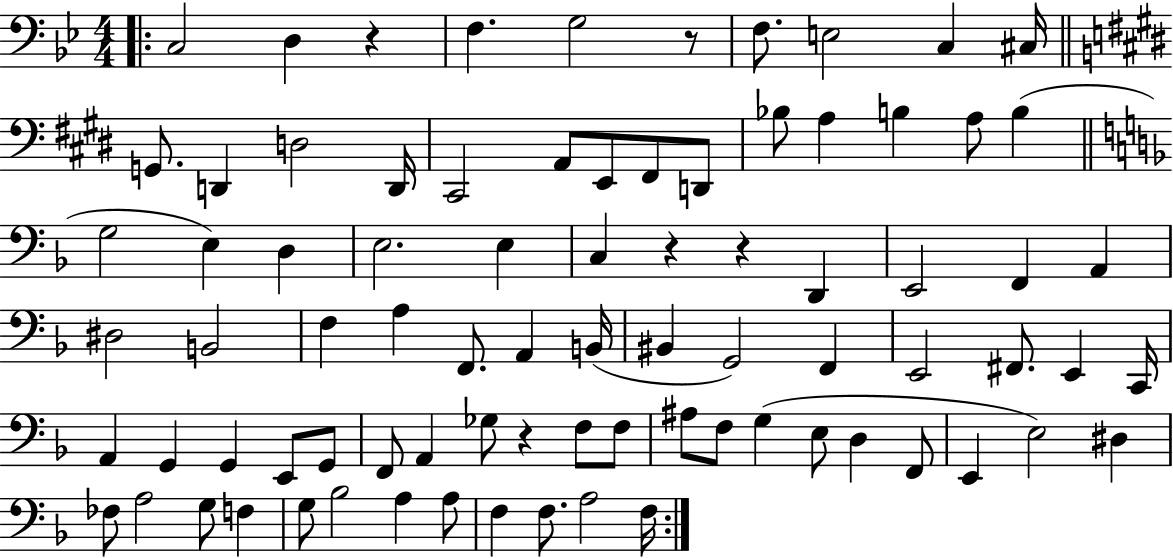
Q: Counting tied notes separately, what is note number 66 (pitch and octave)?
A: Fb3